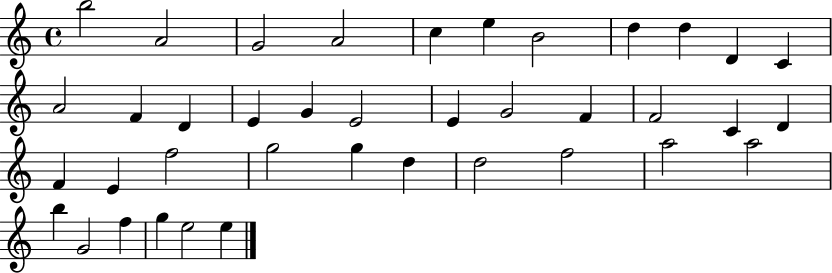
X:1
T:
M:C
L:1/8
K:C
b4 A4 | G4 A4 | c2 e2 B4 | d2 d2 D2 C2 |
A4 F2 D2 | E2 G2 E4 | E2 G4 F2 | F4 C2 D2 |
F2 E2 f4 | g4 g2 d2 | d4 f4 | a4 a4 |
b2 G4 f2 | g2 e4 e2 |]